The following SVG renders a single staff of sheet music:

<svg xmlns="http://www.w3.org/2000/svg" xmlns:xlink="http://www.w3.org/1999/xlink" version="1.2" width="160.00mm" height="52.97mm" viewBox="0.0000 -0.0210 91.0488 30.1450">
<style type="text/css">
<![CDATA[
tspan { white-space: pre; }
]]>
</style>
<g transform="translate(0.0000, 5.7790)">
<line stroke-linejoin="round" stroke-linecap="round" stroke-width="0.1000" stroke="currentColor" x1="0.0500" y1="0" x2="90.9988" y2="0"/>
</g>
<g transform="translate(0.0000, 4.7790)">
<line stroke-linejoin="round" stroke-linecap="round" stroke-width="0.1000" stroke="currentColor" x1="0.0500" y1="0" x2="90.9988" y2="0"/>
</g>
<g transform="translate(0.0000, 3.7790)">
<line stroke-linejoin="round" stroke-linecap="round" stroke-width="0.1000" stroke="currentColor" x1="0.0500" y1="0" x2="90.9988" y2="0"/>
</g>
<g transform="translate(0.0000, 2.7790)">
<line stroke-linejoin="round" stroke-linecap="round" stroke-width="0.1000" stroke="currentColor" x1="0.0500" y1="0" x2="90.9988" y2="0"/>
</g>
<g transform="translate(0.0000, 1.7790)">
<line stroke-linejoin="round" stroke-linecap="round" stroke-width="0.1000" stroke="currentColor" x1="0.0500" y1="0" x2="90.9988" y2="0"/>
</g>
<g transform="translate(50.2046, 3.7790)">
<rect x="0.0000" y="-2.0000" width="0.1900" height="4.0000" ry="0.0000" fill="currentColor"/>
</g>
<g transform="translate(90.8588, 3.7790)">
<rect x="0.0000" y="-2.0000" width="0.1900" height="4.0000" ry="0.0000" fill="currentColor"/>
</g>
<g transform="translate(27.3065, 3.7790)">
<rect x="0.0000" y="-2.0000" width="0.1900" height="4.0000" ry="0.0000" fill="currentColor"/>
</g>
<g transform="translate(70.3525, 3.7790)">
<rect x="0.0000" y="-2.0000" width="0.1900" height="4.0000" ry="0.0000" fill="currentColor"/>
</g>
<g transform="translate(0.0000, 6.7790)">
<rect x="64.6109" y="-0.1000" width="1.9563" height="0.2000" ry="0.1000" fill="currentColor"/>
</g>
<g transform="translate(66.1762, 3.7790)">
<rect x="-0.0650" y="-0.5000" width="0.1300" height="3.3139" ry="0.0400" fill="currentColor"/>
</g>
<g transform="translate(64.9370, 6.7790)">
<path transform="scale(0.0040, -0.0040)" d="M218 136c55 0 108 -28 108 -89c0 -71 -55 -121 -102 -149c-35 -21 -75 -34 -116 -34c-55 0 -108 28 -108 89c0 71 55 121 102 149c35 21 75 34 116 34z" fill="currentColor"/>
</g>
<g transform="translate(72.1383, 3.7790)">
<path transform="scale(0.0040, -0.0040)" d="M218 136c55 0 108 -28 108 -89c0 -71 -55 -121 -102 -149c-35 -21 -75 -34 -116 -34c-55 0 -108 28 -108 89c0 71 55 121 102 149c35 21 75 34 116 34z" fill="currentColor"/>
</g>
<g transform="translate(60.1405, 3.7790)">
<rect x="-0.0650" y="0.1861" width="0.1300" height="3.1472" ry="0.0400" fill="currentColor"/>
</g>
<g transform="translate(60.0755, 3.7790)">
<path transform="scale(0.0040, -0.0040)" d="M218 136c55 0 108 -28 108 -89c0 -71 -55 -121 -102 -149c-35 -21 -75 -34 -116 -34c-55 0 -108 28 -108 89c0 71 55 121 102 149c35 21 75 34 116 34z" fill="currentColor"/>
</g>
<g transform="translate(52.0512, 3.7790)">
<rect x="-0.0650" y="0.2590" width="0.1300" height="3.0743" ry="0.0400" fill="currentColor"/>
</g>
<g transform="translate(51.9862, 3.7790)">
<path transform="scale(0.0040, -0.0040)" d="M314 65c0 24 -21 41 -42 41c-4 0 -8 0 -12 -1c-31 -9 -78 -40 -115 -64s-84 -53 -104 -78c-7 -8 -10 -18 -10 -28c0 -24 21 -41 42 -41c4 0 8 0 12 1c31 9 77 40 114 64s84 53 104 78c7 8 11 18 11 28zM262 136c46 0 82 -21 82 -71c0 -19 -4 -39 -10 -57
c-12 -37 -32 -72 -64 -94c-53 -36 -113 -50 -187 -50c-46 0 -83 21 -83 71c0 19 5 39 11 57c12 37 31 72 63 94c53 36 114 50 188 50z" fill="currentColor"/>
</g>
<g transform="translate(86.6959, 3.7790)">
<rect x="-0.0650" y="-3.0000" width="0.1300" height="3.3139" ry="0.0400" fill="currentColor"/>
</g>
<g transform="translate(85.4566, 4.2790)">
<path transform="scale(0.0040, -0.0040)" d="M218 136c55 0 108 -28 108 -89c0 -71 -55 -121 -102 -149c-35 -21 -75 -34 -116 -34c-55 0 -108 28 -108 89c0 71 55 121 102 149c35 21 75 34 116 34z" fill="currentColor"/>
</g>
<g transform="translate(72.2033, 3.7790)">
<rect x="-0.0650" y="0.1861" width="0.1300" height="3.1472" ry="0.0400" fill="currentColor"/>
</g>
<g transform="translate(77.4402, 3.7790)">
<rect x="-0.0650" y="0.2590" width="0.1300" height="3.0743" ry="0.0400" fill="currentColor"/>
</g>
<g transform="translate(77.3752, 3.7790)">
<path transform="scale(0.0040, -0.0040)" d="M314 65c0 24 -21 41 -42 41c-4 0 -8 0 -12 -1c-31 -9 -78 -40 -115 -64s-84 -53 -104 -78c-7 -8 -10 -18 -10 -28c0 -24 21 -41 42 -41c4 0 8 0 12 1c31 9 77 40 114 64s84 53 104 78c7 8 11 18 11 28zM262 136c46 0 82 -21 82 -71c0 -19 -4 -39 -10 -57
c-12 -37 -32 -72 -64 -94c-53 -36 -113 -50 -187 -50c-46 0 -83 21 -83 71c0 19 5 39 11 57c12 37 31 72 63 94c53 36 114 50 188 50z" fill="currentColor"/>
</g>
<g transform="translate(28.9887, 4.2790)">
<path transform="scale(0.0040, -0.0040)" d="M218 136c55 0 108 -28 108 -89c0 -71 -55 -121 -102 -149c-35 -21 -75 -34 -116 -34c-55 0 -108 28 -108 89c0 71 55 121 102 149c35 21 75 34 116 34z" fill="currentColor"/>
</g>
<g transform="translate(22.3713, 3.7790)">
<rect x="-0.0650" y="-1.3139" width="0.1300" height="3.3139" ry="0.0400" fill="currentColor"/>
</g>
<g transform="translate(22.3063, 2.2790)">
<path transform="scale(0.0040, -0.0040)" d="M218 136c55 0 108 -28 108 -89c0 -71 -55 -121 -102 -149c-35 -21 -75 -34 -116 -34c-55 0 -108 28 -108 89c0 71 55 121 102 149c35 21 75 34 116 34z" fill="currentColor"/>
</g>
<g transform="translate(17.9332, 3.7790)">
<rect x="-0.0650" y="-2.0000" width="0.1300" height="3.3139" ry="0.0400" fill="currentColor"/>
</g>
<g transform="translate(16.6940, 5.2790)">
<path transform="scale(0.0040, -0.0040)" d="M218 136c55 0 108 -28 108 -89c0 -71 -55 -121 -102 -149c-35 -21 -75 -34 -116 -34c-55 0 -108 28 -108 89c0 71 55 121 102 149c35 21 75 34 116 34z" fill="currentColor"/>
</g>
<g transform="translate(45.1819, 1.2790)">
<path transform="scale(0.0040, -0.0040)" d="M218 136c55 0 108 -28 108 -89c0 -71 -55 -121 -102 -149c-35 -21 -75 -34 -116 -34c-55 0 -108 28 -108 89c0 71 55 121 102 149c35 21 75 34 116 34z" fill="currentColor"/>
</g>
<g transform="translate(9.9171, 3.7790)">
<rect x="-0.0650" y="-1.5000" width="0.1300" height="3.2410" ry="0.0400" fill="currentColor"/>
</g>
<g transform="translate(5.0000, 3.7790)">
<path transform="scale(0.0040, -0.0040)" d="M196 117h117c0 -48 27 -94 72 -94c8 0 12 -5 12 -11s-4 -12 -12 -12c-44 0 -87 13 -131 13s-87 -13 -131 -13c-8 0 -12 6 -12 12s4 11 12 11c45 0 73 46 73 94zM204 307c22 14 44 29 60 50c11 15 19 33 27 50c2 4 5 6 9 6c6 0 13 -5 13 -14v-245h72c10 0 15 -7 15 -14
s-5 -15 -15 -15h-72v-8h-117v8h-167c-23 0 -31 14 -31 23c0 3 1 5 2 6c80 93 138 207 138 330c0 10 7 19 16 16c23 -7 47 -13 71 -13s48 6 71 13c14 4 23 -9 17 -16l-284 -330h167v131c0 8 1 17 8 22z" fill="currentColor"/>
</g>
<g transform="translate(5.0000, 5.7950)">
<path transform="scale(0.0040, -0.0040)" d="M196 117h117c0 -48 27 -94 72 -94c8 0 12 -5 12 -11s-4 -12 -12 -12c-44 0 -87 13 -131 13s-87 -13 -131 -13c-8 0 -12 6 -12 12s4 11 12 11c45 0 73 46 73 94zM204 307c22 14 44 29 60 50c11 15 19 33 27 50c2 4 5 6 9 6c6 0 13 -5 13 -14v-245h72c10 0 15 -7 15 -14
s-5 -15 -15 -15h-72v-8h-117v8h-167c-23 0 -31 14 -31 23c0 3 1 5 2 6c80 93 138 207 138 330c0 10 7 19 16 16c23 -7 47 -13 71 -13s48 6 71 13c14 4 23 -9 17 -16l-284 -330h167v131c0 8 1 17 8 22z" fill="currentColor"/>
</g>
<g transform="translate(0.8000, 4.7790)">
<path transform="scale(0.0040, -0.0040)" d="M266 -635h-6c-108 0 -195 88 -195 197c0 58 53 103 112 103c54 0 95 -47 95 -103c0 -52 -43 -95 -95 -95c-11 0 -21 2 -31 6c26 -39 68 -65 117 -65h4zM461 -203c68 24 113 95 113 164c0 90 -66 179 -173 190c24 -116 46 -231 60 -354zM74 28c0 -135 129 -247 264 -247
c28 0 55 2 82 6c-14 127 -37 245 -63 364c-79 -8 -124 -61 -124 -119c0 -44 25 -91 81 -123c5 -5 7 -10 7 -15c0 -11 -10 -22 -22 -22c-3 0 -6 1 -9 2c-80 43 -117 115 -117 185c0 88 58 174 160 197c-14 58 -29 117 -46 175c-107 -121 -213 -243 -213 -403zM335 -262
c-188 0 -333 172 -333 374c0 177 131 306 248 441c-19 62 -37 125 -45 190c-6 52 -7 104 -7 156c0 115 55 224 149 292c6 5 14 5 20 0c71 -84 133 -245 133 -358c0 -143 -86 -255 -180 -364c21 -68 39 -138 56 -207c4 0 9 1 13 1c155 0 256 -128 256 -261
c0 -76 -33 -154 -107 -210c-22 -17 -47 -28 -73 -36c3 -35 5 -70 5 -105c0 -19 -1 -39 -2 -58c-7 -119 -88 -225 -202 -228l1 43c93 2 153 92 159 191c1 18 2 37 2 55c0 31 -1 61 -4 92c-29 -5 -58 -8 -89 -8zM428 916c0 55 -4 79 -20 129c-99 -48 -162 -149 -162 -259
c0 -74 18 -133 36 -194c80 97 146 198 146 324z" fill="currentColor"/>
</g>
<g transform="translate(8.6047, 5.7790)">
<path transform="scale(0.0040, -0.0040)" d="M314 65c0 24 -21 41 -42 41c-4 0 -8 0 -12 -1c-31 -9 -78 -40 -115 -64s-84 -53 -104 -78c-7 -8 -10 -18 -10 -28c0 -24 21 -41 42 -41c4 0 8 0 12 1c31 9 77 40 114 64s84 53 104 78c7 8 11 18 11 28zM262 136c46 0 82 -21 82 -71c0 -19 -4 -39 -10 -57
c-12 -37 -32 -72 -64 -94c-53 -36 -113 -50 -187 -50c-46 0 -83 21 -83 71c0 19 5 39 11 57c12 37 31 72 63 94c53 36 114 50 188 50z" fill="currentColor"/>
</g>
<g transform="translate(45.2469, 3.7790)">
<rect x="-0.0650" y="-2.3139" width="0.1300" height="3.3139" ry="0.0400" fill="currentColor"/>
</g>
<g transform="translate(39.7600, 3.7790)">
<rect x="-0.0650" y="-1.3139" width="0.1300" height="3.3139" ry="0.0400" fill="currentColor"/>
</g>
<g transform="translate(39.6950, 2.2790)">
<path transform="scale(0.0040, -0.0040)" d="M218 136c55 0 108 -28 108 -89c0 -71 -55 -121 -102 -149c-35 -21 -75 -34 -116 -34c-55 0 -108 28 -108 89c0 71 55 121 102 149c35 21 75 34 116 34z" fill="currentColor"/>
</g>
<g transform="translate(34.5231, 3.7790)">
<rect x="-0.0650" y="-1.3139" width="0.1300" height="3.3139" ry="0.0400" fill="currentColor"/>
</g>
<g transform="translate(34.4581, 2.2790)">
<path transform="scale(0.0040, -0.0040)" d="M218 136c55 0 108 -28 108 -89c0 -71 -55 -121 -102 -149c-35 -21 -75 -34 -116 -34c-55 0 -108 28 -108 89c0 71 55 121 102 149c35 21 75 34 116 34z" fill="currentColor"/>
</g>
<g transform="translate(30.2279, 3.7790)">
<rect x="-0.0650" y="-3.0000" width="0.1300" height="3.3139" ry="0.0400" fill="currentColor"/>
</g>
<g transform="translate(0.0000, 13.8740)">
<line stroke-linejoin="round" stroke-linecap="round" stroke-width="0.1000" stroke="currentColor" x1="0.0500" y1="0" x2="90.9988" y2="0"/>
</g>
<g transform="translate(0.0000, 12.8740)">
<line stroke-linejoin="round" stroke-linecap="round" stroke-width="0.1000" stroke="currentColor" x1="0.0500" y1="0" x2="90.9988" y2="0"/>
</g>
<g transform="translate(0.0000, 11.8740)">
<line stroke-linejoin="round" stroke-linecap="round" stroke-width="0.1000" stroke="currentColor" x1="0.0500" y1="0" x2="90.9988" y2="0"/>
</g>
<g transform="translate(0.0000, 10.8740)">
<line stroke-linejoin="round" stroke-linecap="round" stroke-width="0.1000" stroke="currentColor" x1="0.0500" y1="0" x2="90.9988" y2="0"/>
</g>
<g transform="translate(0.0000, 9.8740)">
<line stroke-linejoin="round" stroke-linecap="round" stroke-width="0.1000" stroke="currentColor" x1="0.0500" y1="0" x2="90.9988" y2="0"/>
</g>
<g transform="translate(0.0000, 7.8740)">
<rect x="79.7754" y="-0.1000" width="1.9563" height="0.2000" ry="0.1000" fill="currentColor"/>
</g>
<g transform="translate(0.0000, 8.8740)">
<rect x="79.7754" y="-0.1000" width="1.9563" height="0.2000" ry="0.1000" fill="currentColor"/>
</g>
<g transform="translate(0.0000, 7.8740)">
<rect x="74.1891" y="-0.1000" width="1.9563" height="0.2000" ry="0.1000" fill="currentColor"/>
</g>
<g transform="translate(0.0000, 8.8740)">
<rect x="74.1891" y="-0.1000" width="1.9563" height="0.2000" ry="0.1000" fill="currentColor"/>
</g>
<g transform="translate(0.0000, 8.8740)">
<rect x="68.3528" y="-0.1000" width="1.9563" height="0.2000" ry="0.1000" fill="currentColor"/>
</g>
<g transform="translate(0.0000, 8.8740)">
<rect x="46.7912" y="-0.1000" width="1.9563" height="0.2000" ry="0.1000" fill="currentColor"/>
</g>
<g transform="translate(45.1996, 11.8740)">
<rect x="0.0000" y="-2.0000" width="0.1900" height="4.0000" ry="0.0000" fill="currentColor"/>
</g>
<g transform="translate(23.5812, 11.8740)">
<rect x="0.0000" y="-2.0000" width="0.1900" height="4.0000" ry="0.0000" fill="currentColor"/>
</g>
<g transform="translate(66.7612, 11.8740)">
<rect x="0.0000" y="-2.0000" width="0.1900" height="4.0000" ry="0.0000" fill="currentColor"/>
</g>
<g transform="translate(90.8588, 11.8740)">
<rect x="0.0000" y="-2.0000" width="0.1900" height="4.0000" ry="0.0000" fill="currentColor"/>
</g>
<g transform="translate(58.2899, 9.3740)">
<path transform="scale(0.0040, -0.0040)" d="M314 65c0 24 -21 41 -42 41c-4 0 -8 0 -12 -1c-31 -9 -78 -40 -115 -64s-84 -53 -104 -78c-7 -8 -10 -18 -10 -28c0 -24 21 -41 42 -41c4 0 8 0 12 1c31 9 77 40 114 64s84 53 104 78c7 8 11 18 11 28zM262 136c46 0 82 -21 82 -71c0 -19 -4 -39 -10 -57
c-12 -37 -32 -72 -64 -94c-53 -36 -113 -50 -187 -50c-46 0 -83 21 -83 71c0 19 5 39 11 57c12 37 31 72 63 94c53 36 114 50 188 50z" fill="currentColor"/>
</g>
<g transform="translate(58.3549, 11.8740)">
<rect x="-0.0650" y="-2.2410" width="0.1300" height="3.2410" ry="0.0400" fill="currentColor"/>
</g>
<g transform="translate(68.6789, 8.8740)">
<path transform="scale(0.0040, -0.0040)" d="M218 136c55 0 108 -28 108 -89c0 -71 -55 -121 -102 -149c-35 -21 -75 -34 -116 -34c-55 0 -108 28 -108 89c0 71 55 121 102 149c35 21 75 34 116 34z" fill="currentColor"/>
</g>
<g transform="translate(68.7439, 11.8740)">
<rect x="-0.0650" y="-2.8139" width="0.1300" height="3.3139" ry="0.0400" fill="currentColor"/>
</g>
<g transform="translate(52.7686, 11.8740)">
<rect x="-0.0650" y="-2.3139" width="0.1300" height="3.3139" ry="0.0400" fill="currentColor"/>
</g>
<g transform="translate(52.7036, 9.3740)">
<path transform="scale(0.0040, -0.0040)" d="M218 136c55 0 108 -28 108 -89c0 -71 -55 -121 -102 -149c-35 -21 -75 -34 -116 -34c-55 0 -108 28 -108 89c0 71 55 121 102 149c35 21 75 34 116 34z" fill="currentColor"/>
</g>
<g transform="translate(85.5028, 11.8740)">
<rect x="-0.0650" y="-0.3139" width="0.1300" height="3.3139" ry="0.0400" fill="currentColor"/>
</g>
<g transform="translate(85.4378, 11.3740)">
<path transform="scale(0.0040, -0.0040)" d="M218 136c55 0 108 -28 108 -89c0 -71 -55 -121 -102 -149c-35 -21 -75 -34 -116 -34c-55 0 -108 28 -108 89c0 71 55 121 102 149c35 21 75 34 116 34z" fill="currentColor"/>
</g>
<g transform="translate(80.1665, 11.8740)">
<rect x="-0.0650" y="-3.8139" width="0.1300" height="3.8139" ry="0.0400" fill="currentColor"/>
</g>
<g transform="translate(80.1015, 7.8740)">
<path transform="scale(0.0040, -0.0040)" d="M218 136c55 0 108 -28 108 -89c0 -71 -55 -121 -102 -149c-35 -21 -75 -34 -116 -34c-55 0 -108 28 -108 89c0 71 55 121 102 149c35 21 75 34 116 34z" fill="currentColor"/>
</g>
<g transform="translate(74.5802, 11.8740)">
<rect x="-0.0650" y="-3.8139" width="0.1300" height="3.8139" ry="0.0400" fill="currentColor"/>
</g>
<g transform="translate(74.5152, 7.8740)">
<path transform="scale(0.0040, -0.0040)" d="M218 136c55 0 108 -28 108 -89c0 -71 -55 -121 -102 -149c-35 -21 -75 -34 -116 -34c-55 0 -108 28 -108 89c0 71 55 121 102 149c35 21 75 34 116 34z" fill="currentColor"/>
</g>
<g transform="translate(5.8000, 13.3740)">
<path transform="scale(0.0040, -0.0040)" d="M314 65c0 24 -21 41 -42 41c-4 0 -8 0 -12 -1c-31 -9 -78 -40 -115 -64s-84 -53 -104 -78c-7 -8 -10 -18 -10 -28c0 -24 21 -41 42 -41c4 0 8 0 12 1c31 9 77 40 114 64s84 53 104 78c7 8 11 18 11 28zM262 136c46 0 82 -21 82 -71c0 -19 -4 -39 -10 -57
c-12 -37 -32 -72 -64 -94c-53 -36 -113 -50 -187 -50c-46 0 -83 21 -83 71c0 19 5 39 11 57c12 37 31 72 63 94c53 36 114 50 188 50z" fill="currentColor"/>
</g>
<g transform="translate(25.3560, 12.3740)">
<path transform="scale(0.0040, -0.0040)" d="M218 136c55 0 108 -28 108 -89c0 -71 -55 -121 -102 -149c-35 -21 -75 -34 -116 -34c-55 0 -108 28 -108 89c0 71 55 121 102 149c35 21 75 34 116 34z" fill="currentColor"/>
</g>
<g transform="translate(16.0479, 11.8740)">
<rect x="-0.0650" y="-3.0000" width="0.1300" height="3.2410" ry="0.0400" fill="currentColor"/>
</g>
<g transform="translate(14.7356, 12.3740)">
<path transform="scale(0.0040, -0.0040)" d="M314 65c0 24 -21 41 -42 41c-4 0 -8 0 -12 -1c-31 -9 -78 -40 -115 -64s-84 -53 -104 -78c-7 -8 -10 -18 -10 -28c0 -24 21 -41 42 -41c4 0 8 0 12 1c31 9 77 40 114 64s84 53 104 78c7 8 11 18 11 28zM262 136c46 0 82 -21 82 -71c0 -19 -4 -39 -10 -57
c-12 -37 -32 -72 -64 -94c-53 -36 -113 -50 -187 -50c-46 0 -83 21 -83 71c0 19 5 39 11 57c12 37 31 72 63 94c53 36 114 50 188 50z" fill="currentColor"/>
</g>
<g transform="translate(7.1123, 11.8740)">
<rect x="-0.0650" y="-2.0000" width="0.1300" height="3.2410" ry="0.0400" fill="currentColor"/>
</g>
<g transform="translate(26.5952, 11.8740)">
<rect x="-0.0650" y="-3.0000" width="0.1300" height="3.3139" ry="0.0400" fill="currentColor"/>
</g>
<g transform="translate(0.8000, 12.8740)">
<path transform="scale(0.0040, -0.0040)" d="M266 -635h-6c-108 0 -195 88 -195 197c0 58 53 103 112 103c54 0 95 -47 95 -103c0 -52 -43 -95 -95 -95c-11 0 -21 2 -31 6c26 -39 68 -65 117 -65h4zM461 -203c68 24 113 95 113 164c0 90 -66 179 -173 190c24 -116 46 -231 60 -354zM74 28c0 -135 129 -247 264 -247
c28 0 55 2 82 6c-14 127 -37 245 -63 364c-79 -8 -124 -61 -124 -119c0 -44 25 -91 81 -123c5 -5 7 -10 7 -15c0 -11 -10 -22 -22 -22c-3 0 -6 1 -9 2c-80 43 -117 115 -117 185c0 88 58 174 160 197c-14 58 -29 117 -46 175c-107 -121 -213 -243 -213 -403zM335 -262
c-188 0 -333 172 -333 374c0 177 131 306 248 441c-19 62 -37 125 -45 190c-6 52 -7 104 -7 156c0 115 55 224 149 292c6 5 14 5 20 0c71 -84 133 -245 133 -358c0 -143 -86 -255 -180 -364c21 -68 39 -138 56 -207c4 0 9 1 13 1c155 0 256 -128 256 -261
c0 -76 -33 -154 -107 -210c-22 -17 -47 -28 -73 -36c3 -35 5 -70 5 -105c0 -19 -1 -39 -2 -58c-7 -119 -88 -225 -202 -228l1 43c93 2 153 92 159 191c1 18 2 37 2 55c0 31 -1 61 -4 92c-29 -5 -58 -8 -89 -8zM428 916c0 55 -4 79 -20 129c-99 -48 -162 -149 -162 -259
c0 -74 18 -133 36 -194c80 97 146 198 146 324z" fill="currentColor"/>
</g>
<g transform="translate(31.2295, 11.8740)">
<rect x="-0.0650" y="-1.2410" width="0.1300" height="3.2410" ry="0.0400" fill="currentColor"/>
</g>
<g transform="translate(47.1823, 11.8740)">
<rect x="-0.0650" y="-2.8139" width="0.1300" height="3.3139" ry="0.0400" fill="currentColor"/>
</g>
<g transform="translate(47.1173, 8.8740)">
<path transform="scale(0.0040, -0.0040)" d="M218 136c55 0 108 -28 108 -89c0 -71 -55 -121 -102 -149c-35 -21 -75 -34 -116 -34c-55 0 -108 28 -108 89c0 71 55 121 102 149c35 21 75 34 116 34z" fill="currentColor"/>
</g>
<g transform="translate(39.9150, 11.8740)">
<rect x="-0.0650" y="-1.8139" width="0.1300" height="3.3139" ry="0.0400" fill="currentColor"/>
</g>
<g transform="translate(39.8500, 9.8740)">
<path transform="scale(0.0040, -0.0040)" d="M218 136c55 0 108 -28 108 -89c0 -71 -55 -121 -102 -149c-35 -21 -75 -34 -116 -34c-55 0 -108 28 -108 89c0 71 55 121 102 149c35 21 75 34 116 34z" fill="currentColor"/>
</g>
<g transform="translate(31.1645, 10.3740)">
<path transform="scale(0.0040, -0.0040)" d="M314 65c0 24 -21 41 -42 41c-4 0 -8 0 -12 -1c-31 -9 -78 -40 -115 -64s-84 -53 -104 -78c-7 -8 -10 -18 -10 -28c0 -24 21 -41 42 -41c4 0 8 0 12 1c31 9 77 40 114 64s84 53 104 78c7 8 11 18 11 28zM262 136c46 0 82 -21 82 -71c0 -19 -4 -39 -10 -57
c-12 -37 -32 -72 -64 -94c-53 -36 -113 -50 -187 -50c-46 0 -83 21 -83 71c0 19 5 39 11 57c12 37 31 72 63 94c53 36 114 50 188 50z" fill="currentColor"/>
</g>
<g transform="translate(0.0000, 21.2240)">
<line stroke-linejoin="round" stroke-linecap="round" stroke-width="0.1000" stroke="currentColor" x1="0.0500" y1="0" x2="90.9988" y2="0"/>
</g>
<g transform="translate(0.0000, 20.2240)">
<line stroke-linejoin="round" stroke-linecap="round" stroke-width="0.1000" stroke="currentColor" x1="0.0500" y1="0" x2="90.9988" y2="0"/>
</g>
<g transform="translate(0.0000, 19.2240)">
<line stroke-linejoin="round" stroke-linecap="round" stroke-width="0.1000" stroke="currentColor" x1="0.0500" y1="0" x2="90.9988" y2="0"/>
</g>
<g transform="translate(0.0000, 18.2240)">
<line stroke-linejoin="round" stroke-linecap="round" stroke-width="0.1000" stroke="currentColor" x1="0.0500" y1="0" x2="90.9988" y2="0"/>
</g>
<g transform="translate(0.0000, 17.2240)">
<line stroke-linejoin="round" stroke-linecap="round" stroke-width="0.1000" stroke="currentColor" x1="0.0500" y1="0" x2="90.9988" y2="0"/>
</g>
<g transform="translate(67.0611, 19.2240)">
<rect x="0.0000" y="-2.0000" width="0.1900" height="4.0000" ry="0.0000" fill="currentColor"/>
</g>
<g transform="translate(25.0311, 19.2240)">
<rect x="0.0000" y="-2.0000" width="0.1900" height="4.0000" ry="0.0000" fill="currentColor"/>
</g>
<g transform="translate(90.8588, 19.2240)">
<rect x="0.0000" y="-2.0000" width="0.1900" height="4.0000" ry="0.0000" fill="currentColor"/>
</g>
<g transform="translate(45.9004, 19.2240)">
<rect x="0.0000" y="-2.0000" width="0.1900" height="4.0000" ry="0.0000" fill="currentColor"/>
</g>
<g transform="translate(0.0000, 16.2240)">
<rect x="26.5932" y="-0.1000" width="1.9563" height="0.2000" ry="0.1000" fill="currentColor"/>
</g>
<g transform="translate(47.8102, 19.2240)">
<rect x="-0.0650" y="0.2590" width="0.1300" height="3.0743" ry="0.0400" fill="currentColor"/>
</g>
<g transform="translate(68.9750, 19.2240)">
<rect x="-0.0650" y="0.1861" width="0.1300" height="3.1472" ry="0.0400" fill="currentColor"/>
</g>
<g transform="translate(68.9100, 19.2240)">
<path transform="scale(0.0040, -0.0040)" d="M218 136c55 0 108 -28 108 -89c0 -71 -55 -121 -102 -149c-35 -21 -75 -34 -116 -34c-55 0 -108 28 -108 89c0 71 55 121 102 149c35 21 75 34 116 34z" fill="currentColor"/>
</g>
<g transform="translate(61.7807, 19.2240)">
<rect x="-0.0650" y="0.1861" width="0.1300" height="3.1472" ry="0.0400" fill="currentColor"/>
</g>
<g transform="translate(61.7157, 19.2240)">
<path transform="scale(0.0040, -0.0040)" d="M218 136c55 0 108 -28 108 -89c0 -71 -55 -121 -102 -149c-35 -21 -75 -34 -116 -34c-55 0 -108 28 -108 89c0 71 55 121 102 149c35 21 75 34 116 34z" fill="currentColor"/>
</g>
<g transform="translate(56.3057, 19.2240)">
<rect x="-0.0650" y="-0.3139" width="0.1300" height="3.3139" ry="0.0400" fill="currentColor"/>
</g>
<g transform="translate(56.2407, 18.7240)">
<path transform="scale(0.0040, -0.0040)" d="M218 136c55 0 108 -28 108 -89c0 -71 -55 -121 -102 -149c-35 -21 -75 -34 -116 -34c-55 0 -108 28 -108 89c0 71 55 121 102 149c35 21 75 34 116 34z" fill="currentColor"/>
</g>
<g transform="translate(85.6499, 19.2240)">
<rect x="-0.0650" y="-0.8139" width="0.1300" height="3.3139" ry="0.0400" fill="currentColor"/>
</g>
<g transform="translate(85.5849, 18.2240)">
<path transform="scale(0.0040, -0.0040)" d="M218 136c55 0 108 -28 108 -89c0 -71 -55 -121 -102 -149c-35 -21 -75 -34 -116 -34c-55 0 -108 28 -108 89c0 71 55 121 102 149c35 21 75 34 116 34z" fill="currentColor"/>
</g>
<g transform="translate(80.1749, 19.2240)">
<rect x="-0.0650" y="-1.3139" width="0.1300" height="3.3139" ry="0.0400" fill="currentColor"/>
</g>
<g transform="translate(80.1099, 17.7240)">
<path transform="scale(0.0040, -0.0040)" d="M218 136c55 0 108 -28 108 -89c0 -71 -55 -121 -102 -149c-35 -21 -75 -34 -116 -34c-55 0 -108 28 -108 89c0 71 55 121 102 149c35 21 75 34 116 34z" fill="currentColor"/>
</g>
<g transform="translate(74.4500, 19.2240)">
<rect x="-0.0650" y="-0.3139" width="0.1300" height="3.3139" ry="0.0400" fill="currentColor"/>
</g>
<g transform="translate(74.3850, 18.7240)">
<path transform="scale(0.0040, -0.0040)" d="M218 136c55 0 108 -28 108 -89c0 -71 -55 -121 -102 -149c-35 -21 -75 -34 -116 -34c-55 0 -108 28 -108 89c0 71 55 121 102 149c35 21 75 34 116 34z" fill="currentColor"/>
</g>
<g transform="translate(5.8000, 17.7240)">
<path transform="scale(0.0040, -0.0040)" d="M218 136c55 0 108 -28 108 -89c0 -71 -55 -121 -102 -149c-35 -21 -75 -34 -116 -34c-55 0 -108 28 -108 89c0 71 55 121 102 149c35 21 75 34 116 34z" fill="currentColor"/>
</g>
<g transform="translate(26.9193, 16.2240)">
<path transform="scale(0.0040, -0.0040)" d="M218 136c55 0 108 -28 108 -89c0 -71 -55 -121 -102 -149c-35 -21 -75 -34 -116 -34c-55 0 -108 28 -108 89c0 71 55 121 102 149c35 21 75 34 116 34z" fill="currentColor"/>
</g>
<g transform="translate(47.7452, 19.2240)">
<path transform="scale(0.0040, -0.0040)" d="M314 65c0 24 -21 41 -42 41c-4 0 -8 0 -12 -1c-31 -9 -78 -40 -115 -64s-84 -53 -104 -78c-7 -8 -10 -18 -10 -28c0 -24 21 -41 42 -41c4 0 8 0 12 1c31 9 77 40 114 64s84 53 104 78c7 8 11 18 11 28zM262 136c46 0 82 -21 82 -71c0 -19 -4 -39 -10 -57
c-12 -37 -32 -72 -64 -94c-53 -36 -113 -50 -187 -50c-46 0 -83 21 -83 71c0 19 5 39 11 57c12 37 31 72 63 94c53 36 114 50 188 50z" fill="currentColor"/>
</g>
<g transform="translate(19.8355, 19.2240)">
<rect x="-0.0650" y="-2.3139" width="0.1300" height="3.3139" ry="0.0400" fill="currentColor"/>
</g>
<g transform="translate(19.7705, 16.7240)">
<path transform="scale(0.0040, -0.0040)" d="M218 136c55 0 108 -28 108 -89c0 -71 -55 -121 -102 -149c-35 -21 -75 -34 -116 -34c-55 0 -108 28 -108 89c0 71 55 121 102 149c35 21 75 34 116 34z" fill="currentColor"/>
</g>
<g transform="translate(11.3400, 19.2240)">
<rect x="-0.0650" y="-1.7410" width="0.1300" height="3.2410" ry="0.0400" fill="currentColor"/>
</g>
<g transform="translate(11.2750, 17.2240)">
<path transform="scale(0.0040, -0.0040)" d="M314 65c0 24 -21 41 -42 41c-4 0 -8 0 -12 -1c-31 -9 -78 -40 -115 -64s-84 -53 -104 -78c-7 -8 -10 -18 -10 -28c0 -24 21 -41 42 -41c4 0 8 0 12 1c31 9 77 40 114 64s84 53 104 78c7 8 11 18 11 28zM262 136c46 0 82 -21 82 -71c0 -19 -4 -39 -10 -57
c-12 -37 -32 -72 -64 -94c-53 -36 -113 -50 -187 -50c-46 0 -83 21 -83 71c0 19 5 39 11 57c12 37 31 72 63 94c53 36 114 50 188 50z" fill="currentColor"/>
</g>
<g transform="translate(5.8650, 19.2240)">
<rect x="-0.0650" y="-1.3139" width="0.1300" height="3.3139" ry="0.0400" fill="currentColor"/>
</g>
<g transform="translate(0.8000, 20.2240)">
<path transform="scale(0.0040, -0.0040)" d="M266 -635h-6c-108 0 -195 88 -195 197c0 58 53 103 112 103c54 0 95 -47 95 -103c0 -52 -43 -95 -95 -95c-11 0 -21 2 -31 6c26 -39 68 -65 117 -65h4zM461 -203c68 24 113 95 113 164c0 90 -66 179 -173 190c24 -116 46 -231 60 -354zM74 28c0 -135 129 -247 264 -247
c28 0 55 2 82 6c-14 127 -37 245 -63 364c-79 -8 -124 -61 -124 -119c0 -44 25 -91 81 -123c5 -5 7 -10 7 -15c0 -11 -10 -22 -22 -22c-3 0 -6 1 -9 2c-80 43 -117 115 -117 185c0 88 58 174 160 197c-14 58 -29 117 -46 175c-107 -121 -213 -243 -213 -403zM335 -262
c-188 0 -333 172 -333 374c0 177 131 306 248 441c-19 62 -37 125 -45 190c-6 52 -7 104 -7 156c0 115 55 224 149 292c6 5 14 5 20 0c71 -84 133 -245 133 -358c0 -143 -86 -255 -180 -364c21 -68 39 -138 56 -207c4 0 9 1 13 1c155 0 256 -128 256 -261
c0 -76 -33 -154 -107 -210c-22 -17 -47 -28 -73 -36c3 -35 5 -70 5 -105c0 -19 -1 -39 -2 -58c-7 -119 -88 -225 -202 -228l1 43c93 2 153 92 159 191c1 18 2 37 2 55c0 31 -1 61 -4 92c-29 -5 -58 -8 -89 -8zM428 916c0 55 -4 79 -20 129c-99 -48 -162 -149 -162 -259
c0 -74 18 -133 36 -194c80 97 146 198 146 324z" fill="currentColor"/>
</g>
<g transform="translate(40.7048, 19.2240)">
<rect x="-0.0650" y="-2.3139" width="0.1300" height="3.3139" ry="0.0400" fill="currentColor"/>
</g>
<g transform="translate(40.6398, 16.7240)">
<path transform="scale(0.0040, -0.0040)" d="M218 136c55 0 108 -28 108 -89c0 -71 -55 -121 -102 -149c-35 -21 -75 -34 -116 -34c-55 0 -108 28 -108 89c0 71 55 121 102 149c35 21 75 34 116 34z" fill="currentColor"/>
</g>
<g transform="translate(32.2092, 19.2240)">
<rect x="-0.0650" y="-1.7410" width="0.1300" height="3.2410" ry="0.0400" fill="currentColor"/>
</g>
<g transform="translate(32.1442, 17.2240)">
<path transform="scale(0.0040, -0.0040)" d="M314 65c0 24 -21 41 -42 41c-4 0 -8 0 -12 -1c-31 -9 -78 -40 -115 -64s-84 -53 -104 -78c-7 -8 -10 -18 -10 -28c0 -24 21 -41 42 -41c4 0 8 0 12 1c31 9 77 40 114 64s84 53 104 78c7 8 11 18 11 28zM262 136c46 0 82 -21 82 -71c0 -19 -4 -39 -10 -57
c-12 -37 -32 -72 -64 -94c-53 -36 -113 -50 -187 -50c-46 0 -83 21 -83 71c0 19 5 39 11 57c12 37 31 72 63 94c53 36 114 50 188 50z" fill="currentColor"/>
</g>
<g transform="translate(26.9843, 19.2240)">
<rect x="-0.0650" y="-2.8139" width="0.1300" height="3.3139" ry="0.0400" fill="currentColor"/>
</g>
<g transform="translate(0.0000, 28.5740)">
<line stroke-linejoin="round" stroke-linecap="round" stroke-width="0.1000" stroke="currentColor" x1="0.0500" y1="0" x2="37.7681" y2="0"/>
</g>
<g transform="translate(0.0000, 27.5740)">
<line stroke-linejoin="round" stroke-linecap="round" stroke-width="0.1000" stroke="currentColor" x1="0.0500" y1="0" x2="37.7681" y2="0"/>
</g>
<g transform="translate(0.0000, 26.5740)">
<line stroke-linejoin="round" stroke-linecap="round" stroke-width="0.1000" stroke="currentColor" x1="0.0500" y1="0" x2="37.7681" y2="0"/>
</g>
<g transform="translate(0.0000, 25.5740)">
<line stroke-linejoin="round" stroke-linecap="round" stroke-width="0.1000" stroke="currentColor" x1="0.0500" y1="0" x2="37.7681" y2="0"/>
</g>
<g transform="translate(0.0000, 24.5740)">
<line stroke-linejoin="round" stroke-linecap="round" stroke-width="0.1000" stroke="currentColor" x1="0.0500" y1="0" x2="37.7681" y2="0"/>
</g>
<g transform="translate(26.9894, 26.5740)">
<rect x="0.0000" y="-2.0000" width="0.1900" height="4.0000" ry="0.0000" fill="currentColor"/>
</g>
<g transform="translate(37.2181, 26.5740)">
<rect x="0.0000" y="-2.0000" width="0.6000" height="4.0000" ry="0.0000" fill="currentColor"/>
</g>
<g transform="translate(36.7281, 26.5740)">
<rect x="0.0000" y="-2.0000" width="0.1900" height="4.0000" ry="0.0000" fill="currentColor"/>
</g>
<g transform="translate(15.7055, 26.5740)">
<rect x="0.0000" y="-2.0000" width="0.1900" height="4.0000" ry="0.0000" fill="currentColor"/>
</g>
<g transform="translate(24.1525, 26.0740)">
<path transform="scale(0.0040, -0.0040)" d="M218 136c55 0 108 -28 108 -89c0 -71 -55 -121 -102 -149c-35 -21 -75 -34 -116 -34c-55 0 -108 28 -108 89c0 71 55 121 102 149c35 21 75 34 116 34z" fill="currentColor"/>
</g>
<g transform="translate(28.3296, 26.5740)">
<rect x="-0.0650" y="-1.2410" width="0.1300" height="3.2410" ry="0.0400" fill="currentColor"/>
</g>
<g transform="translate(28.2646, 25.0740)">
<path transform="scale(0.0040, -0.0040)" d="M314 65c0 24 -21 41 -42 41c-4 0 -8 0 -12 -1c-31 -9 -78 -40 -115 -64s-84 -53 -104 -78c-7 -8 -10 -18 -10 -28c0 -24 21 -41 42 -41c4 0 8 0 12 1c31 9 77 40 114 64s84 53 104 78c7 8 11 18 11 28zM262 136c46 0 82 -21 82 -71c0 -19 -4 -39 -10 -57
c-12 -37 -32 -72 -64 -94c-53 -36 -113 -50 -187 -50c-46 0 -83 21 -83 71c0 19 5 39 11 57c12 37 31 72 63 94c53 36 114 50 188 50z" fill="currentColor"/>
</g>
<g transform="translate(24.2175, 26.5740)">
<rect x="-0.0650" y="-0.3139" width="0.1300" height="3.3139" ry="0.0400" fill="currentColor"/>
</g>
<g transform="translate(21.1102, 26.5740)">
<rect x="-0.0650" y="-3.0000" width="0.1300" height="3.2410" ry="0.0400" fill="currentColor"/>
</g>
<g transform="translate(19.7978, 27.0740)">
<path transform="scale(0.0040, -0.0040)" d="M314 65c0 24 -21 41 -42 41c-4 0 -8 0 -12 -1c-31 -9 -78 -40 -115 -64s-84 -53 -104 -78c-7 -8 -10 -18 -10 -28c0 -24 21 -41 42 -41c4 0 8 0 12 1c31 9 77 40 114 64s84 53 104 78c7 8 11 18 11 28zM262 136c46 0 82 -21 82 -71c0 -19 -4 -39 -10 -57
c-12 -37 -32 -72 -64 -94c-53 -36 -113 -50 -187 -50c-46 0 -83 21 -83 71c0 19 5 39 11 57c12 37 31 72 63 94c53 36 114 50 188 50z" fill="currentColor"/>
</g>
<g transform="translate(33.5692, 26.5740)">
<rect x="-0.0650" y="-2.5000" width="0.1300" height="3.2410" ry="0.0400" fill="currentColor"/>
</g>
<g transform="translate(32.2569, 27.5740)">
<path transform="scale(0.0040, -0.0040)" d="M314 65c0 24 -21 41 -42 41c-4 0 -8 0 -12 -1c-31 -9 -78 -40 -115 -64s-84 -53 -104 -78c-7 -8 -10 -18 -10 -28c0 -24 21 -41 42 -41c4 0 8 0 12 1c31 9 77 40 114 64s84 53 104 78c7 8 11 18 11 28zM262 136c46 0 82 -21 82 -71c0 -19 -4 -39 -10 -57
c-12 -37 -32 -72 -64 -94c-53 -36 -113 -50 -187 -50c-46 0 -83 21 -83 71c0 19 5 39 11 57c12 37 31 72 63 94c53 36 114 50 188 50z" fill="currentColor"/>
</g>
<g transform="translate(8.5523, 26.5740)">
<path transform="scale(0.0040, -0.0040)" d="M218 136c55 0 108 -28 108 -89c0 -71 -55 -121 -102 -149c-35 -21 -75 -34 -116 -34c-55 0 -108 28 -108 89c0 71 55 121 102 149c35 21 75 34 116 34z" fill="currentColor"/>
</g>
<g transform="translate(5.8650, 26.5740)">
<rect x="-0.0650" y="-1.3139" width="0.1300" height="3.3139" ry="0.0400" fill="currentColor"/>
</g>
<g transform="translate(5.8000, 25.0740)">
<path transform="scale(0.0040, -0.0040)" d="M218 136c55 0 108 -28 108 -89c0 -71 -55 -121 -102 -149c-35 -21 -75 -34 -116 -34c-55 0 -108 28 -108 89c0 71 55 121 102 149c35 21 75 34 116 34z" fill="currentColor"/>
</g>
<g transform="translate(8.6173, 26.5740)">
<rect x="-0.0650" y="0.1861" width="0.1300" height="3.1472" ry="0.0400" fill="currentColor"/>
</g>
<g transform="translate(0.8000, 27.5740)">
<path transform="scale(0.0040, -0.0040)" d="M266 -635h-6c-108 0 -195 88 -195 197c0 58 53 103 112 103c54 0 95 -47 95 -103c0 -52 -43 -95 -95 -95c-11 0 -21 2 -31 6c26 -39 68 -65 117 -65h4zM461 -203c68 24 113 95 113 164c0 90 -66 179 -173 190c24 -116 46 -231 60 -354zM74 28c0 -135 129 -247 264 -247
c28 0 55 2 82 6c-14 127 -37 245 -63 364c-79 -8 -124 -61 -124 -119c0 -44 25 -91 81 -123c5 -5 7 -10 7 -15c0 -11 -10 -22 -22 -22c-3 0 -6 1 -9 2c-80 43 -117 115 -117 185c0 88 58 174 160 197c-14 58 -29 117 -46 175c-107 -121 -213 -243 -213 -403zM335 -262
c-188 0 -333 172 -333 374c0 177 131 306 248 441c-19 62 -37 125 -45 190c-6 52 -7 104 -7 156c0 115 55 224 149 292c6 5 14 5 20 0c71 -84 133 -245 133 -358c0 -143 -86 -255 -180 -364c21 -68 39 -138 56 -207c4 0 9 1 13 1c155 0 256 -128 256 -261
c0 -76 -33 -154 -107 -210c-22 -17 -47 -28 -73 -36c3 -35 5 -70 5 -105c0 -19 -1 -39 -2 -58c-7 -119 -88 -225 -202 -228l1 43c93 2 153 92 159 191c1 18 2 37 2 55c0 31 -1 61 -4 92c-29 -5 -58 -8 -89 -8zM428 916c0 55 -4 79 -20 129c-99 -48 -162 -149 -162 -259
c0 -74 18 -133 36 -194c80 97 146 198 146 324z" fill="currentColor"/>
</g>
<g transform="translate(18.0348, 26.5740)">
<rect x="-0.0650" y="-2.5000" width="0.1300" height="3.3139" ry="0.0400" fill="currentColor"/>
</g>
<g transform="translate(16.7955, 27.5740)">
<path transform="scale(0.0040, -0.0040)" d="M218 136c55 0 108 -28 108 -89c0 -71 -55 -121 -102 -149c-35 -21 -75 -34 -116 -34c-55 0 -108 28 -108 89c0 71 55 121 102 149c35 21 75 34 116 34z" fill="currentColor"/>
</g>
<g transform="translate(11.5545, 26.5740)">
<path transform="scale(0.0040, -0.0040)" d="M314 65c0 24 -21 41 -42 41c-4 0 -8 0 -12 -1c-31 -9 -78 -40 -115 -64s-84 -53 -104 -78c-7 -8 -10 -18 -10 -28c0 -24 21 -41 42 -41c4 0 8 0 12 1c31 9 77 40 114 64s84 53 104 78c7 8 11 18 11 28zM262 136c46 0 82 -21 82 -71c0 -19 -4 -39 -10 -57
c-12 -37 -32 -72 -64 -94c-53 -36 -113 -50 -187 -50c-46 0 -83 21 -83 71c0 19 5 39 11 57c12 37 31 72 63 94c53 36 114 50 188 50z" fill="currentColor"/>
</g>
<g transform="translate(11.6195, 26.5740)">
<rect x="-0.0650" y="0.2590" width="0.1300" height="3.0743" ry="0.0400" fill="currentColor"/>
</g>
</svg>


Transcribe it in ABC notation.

X:1
T:
M:4/4
L:1/8
K:C
E4 F2 e2 | A2 e2 e2 g2 | B4 B2 C2 | B2 B4 A2 |
F4 A4 | A2 e4 f2 | a2 g2 g4 | a2 c'2 c'2 c2 |
e2 f4 g2 | a2 f4 g2 | B4 c2 B2 | B2 c2 e2 d2 |
e2 B2 B4 | G2 A4 c2 | e4 G4 |]